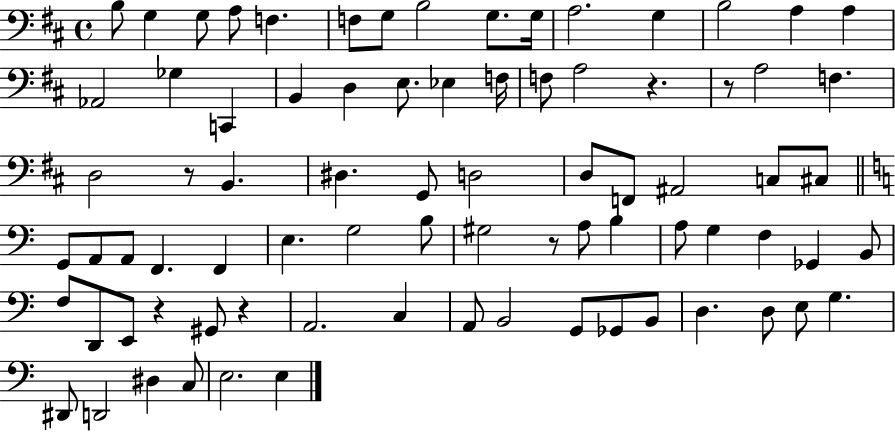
{
  \clef bass
  \time 4/4
  \defaultTimeSignature
  \key d \major
  b8 g4 g8 a8 f4. | f8 g8 b2 g8. g16 | a2. g4 | b2 a4 a4 | \break aes,2 ges4 c,4 | b,4 d4 e8. ees4 f16 | f8 a2 r4. | r8 a2 f4. | \break d2 r8 b,4. | dis4. g,8 d2 | d8 f,8 ais,2 c8 cis8 | \bar "||" \break \key c \major g,8 a,8 a,8 f,4. f,4 | e4. g2 b8 | gis2 r8 a8 b4 | a8 g4 f4 ges,4 b,8 | \break f8 d,8 e,8 r4 gis,8 r4 | a,2. c4 | a,8 b,2 g,8 ges,8 b,8 | d4. d8 e8 g4. | \break dis,8 d,2 dis4 c8 | e2. e4 | \bar "|."
}